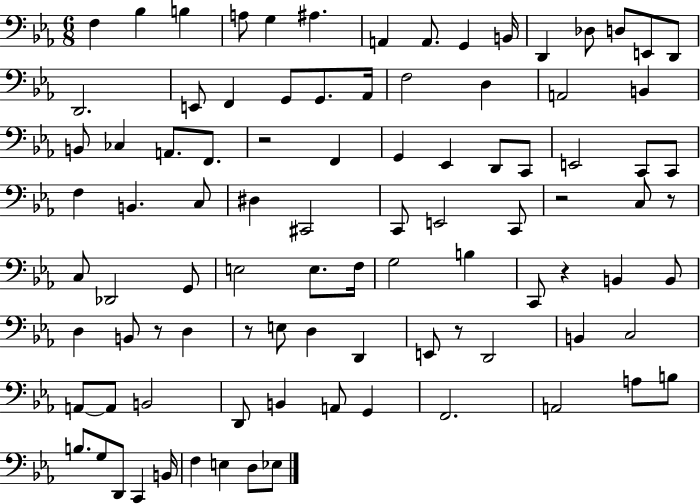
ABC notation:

X:1
T:
M:6/8
L:1/8
K:Eb clef=bass
F,2 B,2 =B,2 | =A, G,2 ^A,3 | =A,,2 =A,,3/2 G,,2 =B,,/2 | D,,2 _D, =D, =E,, =D,, |
D,,6 | =E,, F,,2 G,, G,,3/2 A,,/2 | F,4 D,2 | =A,,4 =B,,2 |
=B,, _C,2 =A,,3/2 F,,3/2 | z4 F,,2 | G,,2 E,,2 D,, C,, | =E,,4 C,, C,, |
F,2 =B,,3 C, | ^D,2 ^C,,4 | C,, =E,,4 C,, | z4 C, z |
C, _D,,4 G,, | =E,4 =E,3/2 F,/2 | G,4 =B,2 | C,, z2 =B,,2 =B,, |
D,2 =B,, z D,2 | z =E, D,2 D,,2 | =E,, z D,,4 | =B,,2 C,4 |
=A,,- =A,, =B,,4 | D,, =B,,2 =A,, G,,2 | F,,6 | =A,,4 =A, =B, |
=B,3/2 G, D,, C,,2 =B,,/2 | F,2 =E,2 D, _E, |]